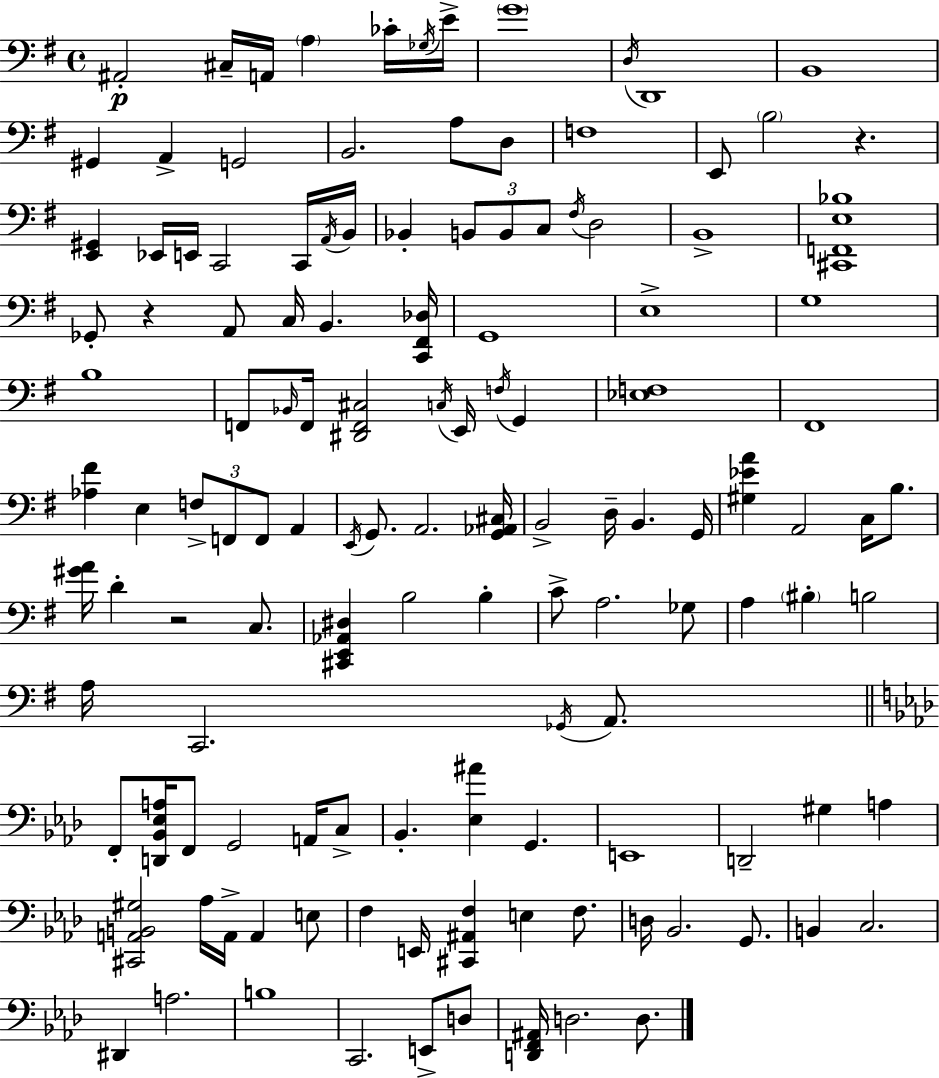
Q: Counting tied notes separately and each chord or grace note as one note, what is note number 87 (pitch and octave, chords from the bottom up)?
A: Gb2